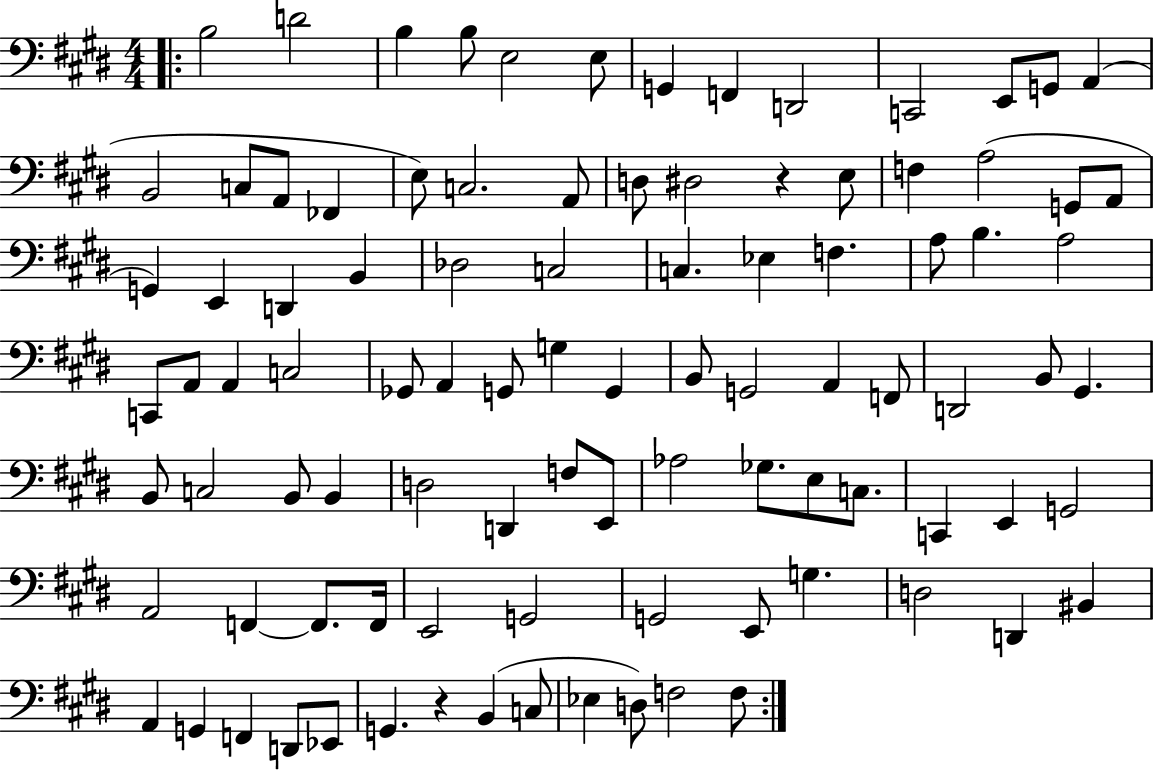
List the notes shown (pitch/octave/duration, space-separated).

B3/h D4/h B3/q B3/e E3/h E3/e G2/q F2/q D2/h C2/h E2/e G2/e A2/q B2/h C3/e A2/e Fb2/q E3/e C3/h. A2/e D3/e D#3/h R/q E3/e F3/q A3/h G2/e A2/e G2/q E2/q D2/q B2/q Db3/h C3/h C3/q. Eb3/q F3/q. A3/e B3/q. A3/h C2/e A2/e A2/q C3/h Gb2/e A2/q G2/e G3/q G2/q B2/e G2/h A2/q F2/e D2/h B2/e G#2/q. B2/e C3/h B2/e B2/q D3/h D2/q F3/e E2/e Ab3/h Gb3/e. E3/e C3/e. C2/q E2/q G2/h A2/h F2/q F2/e. F2/s E2/h G2/h G2/h E2/e G3/q. D3/h D2/q B#2/q A2/q G2/q F2/q D2/e Eb2/e G2/q. R/q B2/q C3/e Eb3/q D3/e F3/h F3/e